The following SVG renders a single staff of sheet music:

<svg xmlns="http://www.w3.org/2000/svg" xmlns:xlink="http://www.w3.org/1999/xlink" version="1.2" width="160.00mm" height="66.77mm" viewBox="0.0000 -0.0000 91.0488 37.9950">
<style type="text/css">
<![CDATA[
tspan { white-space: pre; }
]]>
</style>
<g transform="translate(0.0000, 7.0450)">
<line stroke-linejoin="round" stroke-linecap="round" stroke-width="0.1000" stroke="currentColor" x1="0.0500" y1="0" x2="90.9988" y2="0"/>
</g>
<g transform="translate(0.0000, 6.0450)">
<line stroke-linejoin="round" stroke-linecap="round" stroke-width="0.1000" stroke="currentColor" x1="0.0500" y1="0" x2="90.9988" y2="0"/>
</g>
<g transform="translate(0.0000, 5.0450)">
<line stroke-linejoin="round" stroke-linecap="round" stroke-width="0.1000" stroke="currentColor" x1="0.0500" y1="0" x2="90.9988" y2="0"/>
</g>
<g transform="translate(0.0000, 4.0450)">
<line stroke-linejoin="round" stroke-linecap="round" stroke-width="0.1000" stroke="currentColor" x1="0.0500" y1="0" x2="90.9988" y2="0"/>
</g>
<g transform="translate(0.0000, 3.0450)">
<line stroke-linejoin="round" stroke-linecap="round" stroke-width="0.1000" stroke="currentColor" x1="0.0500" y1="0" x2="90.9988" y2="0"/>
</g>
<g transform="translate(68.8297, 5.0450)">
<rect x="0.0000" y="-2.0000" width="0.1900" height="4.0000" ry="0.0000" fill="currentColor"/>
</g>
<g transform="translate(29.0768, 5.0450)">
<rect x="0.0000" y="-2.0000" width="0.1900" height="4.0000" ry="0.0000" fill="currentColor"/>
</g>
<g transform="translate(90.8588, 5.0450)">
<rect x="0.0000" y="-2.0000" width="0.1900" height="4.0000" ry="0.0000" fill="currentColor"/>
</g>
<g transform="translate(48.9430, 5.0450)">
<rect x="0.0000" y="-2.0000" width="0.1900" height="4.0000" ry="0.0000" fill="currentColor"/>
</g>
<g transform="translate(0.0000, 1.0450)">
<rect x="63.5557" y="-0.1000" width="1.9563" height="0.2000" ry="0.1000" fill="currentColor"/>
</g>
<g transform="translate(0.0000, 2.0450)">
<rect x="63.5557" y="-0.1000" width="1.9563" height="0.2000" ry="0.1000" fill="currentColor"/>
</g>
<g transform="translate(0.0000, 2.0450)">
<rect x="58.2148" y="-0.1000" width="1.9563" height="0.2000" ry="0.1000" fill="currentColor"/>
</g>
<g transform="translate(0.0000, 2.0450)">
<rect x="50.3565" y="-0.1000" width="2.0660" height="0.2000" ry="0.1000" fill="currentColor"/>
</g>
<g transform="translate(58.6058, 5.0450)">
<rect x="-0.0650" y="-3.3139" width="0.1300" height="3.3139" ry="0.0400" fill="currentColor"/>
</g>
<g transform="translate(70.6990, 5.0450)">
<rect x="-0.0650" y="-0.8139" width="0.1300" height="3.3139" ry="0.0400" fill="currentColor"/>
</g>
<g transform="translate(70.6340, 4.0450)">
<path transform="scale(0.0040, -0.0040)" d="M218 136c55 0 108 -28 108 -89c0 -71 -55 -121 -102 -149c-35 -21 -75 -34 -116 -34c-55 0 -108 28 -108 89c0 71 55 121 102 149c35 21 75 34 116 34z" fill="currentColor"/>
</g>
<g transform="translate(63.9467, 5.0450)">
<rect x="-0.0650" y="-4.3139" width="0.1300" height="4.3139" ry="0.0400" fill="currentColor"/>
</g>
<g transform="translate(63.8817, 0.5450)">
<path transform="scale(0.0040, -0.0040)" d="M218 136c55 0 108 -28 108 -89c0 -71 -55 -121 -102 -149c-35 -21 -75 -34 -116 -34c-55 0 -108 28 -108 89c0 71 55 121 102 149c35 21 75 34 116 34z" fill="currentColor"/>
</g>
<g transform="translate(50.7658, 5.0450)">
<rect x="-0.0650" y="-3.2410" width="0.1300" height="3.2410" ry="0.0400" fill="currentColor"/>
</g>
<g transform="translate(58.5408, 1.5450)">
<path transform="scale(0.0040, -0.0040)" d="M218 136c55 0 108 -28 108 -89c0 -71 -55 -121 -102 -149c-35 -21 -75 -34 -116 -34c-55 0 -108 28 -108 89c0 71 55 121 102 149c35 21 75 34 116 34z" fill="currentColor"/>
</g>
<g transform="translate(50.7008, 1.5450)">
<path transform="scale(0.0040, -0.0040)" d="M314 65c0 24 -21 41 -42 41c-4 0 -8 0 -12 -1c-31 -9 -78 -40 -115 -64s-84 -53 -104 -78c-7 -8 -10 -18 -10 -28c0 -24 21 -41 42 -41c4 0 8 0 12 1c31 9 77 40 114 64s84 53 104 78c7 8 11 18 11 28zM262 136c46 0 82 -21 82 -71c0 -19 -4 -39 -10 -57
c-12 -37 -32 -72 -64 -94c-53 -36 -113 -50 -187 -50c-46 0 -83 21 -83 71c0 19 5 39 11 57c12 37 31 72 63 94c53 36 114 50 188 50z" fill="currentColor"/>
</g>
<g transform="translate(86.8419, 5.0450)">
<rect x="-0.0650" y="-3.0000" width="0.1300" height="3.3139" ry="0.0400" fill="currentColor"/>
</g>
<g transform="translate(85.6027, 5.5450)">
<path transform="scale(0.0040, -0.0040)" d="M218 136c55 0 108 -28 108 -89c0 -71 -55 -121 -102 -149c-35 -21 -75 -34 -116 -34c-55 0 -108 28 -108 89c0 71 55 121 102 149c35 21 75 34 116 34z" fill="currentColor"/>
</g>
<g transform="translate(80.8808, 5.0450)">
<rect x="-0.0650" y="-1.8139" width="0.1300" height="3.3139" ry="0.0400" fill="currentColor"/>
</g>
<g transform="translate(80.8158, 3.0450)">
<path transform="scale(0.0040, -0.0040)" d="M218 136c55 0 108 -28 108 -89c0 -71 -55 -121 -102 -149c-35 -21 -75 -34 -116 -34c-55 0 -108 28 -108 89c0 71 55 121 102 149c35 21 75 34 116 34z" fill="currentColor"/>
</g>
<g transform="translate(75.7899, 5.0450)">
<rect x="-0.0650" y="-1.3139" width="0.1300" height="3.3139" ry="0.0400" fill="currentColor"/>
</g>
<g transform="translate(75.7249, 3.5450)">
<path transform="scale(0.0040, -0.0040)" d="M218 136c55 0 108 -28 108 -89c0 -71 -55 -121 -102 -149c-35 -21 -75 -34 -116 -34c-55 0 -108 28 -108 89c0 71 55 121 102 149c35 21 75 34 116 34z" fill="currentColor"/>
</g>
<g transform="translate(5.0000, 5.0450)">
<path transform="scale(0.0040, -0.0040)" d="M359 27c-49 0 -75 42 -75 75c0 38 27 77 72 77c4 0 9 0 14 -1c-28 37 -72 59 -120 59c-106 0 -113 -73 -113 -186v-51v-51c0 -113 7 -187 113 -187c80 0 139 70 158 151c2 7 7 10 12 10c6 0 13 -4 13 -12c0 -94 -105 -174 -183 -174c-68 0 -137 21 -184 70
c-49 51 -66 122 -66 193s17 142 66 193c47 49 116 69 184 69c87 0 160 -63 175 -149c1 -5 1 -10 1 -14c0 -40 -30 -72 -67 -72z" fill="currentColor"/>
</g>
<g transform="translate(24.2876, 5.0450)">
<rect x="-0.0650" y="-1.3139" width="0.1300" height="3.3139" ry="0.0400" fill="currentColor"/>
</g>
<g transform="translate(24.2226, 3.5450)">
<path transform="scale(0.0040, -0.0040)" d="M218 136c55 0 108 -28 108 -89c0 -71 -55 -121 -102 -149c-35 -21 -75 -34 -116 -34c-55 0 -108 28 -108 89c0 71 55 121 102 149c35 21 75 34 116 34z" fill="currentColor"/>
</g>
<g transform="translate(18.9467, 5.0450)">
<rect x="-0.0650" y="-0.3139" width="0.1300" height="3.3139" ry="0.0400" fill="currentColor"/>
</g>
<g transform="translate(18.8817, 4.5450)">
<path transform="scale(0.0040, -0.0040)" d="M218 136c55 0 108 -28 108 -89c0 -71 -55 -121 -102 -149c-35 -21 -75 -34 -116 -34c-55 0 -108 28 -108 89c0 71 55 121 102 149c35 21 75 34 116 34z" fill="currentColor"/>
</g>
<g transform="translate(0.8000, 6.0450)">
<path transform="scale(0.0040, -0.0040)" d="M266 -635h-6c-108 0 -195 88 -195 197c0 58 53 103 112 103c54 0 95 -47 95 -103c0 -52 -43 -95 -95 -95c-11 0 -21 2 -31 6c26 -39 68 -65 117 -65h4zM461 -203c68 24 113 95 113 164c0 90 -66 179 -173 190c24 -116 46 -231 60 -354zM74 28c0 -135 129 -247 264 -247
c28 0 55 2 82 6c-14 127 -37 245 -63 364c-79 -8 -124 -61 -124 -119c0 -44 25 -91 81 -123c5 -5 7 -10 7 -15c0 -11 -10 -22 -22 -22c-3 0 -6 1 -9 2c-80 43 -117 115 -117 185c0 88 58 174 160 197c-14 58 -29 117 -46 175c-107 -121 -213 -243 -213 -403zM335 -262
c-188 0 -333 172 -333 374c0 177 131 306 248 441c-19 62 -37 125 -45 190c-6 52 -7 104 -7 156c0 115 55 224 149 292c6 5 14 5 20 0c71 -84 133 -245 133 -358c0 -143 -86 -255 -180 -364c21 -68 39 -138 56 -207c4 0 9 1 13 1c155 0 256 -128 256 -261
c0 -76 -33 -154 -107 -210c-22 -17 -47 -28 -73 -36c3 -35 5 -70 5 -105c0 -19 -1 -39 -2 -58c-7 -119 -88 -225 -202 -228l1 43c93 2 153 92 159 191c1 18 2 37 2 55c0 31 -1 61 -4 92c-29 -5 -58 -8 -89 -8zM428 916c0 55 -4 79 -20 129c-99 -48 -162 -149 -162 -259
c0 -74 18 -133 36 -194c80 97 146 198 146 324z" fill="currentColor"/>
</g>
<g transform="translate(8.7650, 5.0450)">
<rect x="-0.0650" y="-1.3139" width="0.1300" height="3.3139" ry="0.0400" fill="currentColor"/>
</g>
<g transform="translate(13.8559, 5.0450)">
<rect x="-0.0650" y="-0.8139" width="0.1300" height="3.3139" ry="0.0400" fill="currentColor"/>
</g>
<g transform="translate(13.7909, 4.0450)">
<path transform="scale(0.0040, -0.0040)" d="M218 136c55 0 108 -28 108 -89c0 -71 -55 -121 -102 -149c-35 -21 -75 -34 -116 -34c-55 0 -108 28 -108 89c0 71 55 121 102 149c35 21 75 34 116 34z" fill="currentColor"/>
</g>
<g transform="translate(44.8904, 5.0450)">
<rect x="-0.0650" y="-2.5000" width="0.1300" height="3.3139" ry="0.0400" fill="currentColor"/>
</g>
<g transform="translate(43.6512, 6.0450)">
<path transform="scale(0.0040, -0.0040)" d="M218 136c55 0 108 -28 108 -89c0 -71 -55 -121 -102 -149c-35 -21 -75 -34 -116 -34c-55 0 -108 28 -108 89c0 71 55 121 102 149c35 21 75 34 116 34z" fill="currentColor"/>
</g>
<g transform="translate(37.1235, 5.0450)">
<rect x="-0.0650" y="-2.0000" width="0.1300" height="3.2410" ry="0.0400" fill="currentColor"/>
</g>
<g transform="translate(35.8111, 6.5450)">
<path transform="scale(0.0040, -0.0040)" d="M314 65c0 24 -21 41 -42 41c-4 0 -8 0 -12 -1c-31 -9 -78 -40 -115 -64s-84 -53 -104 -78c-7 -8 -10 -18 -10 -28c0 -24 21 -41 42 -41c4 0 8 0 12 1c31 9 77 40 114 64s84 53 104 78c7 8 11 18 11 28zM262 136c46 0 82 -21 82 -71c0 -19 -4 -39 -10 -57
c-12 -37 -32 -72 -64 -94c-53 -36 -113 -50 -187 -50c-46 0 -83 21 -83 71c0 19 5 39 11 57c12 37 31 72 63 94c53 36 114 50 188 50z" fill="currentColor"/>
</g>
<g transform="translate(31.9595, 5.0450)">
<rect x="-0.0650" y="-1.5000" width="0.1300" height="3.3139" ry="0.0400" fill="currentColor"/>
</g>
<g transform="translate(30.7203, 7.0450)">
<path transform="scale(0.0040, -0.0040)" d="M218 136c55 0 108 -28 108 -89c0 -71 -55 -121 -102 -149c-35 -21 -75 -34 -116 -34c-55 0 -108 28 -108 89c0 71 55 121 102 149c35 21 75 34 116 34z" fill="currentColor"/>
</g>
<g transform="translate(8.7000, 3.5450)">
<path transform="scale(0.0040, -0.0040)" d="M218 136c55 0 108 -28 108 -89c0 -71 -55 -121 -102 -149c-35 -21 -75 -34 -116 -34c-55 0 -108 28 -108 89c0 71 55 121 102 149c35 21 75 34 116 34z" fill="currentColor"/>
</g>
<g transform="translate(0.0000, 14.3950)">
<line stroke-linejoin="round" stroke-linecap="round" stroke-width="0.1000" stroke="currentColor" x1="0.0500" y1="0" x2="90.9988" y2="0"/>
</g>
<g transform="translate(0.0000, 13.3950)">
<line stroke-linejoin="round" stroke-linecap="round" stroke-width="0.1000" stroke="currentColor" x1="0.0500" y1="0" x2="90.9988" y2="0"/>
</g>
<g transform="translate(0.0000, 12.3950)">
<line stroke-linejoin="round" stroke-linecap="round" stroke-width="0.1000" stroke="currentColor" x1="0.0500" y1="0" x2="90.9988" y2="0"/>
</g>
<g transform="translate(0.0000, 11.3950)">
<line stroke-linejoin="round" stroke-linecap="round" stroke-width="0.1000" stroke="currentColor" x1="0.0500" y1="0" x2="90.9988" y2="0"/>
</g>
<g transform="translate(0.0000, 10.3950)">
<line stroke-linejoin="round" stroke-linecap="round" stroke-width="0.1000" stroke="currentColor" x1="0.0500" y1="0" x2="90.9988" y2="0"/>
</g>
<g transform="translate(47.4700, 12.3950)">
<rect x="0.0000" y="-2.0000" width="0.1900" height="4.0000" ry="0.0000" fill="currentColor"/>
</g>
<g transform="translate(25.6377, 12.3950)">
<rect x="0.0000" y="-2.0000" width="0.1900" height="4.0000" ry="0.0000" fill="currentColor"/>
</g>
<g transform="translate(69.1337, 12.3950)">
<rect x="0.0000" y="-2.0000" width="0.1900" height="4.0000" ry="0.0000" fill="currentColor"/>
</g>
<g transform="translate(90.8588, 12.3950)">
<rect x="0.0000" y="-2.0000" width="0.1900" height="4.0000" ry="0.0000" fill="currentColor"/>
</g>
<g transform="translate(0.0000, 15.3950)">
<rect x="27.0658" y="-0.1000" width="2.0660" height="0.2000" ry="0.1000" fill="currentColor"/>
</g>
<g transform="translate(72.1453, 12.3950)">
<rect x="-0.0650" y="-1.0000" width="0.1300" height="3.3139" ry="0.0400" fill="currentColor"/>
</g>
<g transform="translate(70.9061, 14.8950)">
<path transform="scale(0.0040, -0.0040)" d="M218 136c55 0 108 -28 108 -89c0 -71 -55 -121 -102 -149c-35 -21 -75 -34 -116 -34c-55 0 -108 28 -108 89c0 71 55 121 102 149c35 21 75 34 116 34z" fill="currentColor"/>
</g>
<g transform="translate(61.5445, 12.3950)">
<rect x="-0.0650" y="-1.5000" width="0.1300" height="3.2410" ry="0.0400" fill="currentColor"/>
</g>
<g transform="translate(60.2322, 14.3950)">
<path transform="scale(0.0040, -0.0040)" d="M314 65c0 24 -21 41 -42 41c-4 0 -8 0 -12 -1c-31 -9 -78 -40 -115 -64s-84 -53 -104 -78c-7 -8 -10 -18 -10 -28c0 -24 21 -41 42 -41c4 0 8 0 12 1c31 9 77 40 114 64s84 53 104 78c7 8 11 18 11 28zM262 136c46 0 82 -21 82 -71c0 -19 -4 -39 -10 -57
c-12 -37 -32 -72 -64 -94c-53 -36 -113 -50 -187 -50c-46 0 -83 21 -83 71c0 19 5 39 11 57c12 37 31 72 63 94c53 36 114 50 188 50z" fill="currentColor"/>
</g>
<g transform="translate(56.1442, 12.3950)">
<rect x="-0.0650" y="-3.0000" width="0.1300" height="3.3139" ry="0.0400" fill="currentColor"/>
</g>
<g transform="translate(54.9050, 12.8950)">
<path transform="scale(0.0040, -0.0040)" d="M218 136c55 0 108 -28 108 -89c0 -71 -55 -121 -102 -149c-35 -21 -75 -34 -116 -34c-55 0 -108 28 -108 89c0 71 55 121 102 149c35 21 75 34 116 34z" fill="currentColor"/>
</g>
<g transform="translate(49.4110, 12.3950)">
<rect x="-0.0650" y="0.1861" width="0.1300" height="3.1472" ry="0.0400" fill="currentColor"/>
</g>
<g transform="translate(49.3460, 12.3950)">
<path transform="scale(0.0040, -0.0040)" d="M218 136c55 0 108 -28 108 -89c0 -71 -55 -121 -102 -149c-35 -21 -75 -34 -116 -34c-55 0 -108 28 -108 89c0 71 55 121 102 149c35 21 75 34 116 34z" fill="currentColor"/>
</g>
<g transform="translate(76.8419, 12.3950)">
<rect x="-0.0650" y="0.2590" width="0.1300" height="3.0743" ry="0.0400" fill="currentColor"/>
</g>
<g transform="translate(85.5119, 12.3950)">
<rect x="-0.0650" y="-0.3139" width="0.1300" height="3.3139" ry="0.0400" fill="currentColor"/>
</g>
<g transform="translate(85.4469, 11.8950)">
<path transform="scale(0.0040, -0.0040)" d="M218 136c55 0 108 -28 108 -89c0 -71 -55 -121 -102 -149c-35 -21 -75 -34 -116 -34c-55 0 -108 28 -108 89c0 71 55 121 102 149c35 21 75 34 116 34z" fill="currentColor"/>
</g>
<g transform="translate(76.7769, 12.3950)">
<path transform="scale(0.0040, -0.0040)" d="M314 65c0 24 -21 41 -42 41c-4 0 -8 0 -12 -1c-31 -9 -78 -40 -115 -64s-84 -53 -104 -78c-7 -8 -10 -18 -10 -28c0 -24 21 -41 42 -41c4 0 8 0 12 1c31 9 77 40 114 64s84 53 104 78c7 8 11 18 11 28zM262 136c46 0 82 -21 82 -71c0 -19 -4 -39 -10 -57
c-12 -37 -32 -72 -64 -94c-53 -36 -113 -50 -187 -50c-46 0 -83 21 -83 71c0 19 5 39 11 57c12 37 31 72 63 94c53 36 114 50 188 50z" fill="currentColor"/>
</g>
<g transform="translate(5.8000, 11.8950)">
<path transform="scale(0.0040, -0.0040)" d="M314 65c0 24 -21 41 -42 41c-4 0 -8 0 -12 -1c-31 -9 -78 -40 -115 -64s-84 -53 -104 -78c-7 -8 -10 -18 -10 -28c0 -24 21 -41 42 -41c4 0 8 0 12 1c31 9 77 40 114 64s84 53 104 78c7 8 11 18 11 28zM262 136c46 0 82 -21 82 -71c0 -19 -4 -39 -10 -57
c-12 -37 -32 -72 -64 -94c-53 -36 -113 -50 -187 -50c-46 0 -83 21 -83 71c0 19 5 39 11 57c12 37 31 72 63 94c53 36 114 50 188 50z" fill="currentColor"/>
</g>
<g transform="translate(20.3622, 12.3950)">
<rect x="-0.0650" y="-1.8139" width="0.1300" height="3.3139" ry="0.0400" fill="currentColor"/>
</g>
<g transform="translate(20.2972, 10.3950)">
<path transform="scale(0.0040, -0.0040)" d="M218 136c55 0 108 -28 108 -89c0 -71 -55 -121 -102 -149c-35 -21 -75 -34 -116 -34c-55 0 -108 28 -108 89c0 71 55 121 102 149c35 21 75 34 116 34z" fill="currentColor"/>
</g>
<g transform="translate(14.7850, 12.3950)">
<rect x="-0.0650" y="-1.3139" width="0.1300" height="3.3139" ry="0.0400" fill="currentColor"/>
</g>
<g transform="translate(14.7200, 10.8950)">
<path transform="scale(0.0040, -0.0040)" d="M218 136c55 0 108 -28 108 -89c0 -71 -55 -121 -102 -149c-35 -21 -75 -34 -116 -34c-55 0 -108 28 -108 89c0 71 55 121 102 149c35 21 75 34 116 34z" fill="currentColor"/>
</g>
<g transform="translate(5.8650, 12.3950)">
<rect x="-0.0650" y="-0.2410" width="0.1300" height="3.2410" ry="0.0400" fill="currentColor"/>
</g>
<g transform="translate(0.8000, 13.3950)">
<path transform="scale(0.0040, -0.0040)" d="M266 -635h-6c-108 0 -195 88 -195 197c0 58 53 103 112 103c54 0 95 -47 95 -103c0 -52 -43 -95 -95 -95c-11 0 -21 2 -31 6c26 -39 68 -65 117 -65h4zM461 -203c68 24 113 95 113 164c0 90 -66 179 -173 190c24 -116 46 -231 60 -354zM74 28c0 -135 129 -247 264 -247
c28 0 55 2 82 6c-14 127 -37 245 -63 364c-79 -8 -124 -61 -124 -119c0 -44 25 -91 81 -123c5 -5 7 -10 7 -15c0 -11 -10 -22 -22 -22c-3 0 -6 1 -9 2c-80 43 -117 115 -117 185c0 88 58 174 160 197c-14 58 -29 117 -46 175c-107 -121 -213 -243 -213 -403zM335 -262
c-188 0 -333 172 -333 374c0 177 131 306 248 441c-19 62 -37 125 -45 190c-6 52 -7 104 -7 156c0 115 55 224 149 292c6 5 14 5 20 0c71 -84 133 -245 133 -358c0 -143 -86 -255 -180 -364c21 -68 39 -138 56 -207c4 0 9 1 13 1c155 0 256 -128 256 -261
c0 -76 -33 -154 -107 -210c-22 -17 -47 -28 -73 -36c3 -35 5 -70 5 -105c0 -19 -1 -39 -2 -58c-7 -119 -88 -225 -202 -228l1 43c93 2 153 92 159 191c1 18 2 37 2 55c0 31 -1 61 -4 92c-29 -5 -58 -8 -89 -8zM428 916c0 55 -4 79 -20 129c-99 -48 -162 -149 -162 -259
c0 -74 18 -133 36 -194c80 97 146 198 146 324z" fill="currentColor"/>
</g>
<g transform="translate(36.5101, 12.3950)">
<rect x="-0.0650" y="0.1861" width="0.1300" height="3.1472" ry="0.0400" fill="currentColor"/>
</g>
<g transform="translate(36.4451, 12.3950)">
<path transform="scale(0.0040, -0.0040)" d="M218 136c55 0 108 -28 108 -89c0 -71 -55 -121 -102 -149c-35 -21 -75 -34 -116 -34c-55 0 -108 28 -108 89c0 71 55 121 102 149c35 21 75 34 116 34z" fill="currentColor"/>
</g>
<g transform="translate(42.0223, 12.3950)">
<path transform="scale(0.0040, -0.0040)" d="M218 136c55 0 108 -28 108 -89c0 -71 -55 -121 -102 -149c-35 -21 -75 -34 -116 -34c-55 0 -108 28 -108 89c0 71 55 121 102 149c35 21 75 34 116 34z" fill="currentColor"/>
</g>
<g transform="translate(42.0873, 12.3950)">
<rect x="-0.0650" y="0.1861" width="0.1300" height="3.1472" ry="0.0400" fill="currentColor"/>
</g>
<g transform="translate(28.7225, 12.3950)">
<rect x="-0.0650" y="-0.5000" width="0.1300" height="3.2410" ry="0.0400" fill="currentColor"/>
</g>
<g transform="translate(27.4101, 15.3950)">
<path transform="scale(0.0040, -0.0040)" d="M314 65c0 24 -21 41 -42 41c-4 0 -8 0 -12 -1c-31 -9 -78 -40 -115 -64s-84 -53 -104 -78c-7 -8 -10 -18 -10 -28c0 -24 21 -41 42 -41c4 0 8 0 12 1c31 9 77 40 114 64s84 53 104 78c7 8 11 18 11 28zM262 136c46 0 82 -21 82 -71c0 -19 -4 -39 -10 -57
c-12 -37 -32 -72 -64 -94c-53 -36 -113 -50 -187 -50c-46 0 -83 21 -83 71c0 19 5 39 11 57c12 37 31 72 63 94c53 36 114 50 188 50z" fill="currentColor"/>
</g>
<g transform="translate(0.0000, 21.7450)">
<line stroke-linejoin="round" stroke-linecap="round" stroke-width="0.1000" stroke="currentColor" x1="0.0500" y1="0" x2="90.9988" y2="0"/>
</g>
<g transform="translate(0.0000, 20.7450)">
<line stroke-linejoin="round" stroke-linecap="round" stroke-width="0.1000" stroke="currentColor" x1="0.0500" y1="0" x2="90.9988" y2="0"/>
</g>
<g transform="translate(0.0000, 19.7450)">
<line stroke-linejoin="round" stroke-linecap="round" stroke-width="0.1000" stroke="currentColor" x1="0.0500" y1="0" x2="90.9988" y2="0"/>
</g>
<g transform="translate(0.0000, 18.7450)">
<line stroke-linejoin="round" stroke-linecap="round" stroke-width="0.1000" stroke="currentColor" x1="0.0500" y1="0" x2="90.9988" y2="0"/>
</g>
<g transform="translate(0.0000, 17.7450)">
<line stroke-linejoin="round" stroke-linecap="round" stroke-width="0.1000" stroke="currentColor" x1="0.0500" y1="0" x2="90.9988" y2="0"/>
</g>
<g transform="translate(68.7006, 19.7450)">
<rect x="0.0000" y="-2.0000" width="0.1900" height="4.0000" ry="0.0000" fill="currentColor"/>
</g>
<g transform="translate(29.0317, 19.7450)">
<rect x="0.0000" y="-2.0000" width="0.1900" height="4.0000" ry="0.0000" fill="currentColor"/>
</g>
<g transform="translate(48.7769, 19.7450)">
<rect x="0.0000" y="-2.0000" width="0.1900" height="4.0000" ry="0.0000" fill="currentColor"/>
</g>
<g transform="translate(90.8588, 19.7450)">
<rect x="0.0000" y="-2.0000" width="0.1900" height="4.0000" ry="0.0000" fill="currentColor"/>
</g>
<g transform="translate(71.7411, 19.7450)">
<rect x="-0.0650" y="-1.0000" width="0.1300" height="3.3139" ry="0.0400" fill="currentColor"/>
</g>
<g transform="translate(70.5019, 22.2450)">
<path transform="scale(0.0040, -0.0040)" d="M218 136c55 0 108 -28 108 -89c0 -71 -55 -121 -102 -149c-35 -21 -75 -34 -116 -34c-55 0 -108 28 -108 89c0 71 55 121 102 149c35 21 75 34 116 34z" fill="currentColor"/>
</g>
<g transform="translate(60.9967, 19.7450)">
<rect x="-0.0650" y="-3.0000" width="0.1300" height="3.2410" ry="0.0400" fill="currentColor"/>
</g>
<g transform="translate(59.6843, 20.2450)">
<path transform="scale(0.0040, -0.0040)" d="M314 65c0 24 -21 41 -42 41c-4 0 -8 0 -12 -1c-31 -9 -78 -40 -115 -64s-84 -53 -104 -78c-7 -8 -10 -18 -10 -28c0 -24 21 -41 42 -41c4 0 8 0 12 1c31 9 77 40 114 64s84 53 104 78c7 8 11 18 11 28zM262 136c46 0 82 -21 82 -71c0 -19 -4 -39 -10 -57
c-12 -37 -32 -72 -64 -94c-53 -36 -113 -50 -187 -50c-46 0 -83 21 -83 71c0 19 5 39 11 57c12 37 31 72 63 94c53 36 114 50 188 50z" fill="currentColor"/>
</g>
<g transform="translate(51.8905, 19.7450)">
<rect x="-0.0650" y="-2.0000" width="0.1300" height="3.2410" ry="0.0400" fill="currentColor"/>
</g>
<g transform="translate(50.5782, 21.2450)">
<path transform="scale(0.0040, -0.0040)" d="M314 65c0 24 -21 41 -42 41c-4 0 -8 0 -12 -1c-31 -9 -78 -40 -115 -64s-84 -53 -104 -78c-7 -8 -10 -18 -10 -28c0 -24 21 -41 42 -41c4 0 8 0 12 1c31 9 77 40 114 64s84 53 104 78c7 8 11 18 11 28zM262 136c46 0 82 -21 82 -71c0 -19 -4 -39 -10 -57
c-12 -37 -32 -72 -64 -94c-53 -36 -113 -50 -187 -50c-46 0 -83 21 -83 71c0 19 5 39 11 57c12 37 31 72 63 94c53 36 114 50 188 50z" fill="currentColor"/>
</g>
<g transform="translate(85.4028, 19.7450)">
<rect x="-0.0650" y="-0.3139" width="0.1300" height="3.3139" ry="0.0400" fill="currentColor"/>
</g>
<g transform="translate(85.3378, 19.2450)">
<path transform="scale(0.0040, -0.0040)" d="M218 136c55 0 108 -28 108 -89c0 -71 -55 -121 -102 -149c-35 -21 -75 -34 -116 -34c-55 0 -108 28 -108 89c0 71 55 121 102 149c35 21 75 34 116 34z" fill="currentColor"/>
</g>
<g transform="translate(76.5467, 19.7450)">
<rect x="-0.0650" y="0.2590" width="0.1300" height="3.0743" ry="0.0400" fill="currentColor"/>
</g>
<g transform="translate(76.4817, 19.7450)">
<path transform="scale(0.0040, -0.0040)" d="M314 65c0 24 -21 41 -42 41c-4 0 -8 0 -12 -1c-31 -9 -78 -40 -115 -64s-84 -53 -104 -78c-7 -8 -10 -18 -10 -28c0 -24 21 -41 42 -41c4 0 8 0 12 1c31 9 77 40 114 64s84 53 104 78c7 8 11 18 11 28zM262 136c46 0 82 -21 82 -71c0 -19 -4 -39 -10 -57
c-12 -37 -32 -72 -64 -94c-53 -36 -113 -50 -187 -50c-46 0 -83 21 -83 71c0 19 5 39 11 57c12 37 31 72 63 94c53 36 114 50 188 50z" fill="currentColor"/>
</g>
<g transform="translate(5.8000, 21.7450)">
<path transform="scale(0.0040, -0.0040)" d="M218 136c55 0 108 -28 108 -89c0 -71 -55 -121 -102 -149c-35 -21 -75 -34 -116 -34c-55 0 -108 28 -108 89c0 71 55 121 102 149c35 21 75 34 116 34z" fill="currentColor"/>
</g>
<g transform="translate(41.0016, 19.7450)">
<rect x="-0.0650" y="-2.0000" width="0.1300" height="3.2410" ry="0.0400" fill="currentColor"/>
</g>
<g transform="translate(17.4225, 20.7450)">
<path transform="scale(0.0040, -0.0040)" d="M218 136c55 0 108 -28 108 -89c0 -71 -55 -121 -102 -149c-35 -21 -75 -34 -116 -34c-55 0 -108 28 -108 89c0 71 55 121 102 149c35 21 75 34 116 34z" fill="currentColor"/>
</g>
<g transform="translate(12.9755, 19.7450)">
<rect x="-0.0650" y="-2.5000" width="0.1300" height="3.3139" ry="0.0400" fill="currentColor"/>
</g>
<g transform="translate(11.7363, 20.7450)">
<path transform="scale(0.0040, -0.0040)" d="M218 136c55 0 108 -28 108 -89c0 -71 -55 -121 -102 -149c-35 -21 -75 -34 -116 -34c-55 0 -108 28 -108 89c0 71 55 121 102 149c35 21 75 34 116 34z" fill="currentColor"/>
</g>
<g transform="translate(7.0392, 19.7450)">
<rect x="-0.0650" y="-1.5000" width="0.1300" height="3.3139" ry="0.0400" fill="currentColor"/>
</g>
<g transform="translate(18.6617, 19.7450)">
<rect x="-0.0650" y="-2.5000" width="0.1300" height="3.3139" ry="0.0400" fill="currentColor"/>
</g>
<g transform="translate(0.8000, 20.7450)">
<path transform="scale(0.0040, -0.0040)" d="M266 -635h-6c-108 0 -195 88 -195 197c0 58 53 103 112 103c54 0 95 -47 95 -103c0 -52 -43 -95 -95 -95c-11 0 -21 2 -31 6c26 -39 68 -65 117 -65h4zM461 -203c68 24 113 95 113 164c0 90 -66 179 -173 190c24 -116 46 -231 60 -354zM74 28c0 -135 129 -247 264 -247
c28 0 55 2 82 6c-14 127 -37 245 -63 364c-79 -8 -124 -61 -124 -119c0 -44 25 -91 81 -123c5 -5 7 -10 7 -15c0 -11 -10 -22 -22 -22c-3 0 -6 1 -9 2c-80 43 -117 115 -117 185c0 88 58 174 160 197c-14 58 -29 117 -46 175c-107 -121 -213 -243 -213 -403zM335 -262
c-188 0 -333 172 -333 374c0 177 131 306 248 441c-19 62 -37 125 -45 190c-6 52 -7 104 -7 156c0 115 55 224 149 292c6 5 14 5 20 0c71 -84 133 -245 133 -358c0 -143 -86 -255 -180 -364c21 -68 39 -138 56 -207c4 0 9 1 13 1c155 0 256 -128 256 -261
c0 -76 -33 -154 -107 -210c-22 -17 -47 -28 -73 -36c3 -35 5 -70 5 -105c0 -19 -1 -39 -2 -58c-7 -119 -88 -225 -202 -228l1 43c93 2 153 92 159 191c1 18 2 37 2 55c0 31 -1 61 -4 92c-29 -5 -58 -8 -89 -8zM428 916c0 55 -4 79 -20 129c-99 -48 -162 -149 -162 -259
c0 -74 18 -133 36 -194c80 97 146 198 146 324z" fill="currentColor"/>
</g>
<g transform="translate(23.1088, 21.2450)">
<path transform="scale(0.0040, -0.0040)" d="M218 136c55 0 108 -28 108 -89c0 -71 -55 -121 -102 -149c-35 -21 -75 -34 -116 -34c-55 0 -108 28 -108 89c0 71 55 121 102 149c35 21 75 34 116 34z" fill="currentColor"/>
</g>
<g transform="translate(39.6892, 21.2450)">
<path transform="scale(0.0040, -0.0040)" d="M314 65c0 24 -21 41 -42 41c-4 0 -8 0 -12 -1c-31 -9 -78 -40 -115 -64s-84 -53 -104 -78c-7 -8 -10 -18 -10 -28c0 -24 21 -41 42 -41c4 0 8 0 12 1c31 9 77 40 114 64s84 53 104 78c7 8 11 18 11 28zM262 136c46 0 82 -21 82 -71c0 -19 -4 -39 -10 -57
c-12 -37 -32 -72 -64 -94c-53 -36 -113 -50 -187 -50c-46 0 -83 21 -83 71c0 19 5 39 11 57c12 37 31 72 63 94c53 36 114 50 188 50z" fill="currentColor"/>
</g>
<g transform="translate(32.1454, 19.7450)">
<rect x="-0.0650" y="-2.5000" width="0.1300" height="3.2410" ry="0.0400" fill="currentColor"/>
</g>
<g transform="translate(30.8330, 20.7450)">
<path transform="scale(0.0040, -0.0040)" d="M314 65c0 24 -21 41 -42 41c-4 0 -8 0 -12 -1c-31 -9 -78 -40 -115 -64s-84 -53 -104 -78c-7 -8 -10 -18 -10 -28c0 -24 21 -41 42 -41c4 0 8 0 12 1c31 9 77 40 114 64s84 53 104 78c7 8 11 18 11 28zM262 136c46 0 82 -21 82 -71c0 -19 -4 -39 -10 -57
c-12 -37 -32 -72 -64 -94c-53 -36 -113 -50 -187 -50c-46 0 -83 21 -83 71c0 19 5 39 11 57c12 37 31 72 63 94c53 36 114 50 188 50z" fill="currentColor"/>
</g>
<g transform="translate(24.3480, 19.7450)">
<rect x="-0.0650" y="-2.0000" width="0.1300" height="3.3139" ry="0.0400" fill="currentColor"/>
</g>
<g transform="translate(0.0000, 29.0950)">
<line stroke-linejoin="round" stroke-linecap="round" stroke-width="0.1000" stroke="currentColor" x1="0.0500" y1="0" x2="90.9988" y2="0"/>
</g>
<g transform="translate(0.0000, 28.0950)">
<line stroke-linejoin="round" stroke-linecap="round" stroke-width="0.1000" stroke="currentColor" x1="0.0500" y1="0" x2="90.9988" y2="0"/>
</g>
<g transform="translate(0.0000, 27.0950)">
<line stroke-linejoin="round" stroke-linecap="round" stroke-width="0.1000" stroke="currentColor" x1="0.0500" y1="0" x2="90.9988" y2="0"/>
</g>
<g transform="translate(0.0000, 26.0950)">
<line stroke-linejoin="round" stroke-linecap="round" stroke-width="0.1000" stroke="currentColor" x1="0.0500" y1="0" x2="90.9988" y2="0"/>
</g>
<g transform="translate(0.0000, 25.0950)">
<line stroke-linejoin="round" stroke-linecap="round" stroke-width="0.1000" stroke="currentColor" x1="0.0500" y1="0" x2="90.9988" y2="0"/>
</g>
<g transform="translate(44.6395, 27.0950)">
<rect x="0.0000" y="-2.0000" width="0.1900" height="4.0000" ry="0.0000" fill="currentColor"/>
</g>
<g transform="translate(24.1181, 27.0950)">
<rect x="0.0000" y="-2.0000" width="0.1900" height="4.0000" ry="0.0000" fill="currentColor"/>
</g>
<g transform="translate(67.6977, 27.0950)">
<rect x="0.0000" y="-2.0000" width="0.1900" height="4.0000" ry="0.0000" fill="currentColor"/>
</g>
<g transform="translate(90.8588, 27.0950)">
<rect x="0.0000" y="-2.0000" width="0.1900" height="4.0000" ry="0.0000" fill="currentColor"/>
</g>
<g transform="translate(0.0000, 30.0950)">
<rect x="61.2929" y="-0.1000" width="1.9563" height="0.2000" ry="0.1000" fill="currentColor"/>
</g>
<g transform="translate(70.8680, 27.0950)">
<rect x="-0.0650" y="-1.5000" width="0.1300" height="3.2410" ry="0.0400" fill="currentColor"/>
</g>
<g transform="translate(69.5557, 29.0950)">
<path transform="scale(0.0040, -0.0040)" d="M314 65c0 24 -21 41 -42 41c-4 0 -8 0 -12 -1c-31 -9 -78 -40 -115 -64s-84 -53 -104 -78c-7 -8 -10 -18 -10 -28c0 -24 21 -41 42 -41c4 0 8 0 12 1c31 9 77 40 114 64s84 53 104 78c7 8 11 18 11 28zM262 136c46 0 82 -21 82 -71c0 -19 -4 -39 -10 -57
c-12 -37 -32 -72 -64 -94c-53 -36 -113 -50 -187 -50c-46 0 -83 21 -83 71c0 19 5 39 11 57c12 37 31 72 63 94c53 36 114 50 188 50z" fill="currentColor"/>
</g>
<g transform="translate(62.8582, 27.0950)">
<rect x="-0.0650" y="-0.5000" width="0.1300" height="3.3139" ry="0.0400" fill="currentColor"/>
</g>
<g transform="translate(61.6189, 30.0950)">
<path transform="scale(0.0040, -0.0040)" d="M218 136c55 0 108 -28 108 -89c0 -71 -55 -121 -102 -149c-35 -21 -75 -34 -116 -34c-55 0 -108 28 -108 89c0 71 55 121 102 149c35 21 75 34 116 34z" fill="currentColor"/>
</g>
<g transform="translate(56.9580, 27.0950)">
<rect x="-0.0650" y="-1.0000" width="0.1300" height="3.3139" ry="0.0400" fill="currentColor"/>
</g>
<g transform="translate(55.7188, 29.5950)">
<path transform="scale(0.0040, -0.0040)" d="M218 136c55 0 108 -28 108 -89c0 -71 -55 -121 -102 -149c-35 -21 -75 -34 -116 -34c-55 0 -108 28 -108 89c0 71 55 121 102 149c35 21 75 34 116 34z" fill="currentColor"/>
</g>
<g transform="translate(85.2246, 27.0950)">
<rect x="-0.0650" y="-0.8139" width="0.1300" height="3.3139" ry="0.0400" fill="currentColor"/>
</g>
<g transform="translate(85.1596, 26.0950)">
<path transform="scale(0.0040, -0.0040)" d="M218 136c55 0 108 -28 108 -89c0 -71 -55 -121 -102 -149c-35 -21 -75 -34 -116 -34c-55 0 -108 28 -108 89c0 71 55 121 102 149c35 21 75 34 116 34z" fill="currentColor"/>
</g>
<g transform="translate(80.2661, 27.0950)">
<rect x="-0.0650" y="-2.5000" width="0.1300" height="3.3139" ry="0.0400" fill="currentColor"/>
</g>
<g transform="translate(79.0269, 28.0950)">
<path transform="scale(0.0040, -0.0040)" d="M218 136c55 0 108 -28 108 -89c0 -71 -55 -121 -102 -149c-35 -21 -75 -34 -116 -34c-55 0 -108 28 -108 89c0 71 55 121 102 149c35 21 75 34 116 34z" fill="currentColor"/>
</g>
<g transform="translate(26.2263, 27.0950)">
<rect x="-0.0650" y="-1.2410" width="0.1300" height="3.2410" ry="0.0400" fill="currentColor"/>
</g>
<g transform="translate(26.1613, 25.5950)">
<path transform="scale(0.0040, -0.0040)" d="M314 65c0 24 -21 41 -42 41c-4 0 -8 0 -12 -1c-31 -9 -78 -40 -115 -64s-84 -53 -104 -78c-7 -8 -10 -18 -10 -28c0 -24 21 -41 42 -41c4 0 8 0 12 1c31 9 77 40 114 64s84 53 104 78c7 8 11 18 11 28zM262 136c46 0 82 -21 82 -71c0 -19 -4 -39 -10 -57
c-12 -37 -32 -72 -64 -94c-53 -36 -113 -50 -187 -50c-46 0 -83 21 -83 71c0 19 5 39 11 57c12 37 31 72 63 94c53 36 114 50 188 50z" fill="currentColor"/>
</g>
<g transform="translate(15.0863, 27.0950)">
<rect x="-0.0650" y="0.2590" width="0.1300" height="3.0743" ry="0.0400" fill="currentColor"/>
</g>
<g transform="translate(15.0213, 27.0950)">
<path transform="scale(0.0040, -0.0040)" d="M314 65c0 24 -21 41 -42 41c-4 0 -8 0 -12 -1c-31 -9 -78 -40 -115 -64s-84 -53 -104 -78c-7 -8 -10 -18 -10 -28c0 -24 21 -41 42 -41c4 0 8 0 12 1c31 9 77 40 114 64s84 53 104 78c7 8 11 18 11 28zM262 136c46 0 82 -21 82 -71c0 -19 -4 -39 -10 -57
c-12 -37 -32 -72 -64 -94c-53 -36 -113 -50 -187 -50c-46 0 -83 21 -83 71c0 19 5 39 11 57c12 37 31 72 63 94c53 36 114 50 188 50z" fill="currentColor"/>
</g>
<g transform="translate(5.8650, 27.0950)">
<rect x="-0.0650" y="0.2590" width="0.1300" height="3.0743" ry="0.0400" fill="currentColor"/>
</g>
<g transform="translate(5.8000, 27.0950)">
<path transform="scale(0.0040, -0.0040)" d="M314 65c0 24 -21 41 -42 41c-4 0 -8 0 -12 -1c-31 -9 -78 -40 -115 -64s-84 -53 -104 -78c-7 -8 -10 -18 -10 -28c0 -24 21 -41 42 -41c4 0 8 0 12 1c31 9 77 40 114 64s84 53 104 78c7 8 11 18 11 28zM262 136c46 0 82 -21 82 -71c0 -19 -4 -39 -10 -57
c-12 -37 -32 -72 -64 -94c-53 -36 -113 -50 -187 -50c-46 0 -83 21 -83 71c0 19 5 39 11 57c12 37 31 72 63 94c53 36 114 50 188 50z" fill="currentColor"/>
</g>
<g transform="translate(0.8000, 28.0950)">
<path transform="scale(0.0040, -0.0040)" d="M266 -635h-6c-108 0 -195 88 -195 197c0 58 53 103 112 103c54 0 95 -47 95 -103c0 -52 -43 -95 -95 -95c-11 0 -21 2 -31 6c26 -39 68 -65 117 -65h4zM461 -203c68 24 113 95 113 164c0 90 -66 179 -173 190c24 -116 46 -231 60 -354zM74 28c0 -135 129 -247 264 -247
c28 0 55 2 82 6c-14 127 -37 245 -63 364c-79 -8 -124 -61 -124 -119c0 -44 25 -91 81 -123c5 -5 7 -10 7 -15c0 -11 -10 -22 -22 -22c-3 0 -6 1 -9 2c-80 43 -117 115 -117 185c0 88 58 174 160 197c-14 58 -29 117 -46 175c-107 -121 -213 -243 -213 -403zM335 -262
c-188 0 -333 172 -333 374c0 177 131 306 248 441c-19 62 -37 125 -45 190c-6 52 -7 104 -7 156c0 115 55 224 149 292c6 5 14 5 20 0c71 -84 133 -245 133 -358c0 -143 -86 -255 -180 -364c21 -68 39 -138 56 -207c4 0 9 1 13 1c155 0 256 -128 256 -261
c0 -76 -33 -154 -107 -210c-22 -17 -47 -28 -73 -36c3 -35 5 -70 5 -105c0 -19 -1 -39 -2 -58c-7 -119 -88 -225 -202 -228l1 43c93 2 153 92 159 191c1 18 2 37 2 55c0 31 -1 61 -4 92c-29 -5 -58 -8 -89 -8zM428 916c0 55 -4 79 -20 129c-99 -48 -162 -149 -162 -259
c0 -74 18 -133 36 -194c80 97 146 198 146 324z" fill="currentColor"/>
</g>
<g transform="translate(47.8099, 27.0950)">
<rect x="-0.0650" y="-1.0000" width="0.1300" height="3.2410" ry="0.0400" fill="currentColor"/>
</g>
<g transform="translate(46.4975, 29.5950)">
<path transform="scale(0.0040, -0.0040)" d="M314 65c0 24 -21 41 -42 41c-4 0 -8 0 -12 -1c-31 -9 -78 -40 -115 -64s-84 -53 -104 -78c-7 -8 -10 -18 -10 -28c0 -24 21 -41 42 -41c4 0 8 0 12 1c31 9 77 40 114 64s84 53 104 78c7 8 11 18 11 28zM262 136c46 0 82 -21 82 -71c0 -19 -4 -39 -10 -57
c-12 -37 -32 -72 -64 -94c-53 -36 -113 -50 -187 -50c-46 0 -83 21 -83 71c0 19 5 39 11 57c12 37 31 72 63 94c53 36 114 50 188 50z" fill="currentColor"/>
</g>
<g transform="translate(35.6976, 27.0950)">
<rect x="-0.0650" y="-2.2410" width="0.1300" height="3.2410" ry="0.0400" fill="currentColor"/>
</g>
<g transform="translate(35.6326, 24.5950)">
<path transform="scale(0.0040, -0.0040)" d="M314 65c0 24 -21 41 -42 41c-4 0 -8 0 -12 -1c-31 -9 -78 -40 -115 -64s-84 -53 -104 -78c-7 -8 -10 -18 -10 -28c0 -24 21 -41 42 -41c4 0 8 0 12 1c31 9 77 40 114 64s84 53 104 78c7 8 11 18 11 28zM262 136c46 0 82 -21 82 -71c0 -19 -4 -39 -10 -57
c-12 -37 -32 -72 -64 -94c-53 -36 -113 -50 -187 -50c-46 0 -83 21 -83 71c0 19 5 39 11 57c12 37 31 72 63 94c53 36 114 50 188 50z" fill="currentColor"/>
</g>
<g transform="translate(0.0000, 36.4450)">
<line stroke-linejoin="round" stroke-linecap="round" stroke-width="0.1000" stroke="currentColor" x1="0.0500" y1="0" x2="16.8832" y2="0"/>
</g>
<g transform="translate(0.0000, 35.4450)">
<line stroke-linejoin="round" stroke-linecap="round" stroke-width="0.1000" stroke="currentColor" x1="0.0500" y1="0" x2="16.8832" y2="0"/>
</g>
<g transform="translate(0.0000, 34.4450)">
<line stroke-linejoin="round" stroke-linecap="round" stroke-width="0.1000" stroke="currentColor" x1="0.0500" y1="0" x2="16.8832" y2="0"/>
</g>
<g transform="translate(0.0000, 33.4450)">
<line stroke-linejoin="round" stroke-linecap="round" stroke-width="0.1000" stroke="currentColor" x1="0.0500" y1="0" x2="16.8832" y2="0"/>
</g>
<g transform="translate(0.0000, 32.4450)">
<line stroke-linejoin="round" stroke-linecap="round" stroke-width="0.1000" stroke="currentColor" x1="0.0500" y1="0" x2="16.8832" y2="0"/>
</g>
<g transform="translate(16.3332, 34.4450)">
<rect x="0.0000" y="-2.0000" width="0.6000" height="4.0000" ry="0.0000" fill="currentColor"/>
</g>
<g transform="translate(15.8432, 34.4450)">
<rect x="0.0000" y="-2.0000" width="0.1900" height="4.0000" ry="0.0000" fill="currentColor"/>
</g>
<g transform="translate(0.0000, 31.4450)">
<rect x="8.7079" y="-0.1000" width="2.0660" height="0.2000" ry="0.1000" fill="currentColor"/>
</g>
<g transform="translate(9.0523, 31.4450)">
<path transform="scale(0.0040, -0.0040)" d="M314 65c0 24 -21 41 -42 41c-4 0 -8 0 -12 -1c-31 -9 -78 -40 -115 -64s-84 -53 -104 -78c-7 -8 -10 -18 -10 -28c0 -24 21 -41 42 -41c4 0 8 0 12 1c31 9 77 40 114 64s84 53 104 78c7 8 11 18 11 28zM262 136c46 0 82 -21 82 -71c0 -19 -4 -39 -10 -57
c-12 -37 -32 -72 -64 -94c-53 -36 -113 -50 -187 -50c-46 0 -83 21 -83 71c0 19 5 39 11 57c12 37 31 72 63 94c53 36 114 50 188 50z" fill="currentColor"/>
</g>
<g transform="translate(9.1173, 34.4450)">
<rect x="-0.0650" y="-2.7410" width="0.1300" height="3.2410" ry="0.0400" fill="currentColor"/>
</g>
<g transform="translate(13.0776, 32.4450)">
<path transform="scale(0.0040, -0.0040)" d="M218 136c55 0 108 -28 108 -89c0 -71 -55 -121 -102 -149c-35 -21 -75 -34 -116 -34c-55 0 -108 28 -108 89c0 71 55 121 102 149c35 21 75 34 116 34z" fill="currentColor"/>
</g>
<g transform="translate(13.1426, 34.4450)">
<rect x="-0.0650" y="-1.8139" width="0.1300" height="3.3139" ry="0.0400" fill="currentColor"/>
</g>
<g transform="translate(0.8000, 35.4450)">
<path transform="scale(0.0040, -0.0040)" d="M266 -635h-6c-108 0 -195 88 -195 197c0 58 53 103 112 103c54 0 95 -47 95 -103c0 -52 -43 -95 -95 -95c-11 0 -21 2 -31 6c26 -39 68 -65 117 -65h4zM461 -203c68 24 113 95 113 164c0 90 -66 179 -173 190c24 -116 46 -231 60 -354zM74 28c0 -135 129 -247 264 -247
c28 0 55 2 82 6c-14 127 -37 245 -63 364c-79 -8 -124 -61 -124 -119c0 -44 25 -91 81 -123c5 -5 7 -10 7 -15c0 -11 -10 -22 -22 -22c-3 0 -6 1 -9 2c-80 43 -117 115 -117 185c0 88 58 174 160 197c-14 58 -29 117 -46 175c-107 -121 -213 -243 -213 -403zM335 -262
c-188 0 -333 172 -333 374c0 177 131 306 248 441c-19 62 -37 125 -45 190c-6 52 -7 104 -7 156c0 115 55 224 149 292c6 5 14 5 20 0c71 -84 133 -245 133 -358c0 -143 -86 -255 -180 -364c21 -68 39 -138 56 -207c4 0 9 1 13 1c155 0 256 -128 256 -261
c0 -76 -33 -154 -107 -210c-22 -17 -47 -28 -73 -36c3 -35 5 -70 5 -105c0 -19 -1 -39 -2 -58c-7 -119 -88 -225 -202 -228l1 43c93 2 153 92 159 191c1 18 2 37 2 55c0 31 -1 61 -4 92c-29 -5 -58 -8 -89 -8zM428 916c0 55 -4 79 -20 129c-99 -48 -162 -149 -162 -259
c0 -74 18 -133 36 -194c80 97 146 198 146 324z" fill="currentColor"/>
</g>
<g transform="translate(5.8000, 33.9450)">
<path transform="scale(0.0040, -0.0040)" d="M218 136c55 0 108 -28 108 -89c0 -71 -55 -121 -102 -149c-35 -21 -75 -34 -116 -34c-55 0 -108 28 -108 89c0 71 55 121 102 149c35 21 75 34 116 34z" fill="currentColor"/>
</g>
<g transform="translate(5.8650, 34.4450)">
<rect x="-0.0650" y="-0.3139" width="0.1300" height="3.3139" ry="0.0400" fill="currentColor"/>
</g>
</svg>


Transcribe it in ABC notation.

X:1
T:
M:C
L:1/8
K:C
e2 d2 c2 e2 | E2 F4 G2 | b4 b2 d'2 | d2 e2 f2 A2 |
c4 e2 f2 | C4 B2 B2 | B2 A2 E4 | D2 B4 c2 |
E2 G2 G2 F2 | G4 F4 | F4 A4 | D2 B4 c2 |
B4 B4 | e4 g4 | D4 D2 C2 | E4 G2 d2 |
c2 a4 f2 |]